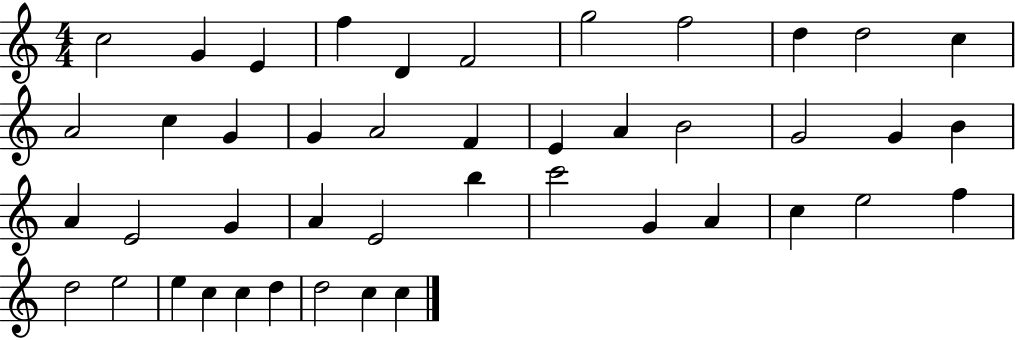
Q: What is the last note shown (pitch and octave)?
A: C5